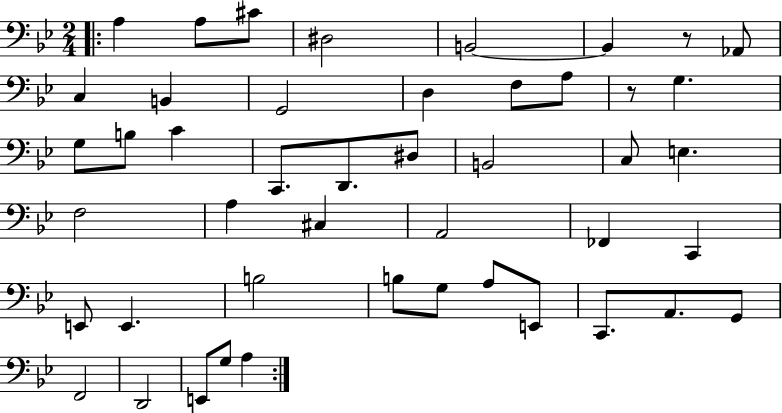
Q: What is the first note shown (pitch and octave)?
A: A3